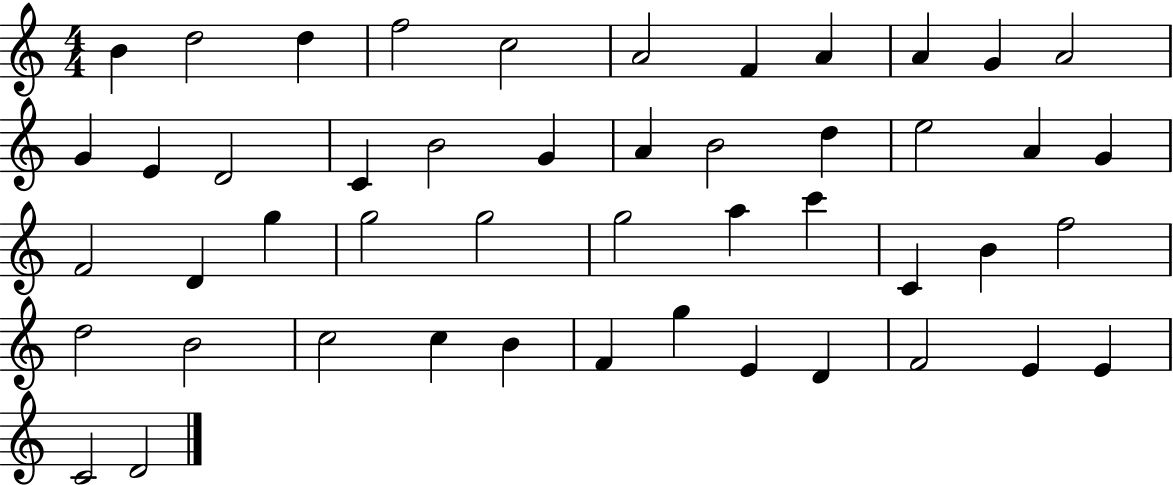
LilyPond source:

{
  \clef treble
  \numericTimeSignature
  \time 4/4
  \key c \major
  b'4 d''2 d''4 | f''2 c''2 | a'2 f'4 a'4 | a'4 g'4 a'2 | \break g'4 e'4 d'2 | c'4 b'2 g'4 | a'4 b'2 d''4 | e''2 a'4 g'4 | \break f'2 d'4 g''4 | g''2 g''2 | g''2 a''4 c'''4 | c'4 b'4 f''2 | \break d''2 b'2 | c''2 c''4 b'4 | f'4 g''4 e'4 d'4 | f'2 e'4 e'4 | \break c'2 d'2 | \bar "|."
}